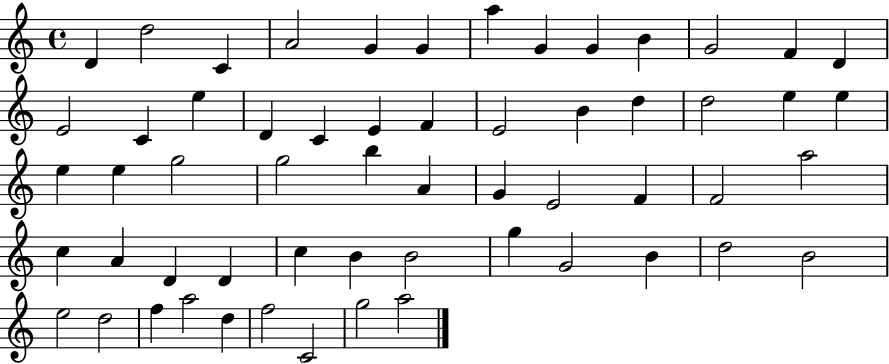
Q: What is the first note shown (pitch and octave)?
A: D4